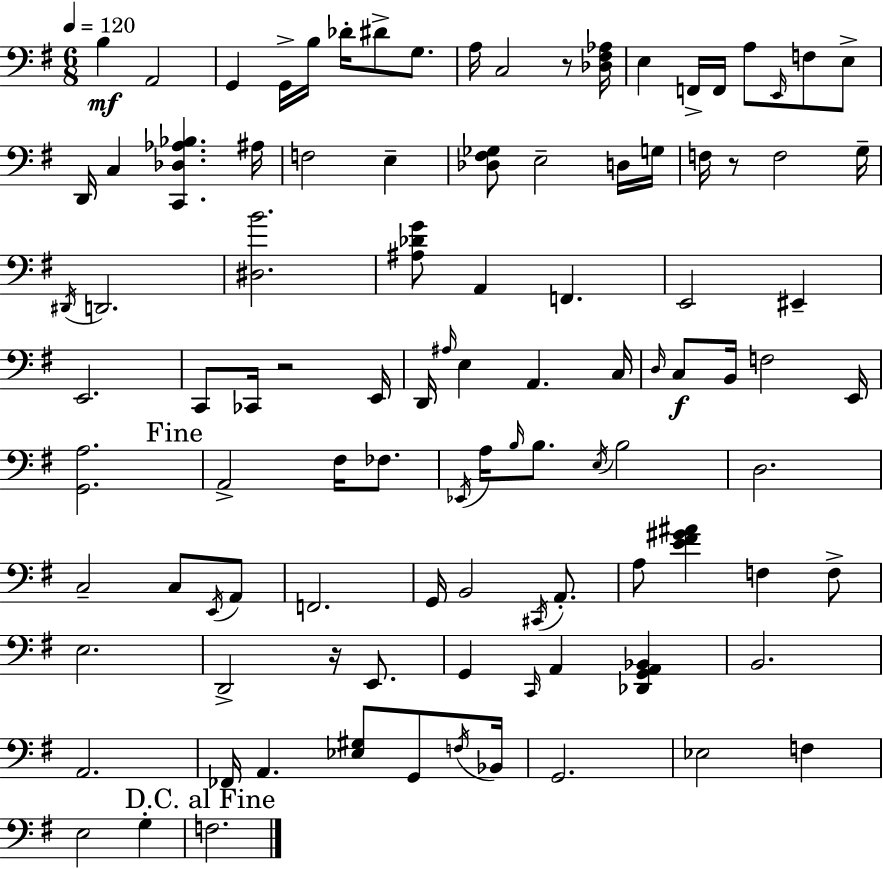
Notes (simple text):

B3/q A2/h G2/q G2/s B3/s Db4/s D#4/e G3/e. A3/s C3/h R/e [Db3,F#3,Ab3]/s E3/q F2/s F2/s A3/e {E2/s} F3/e E3/e D2/s C3/q [C2,Db3,Ab3,Bb3]/q. A#3/s F3/h E3/q [Db3,F#3,Gb3]/e E3/h D3/s G3/s F3/s R/e F3/h G3/s {D#2/s} D2/h. [D#3,B4]/h. [A#3,Db4,G4]/e A2/q F2/q. E2/h E#2/q E2/h. C2/e Cb2/s R/h E2/s D2/s {A#3/s} E3/q A2/q. C3/s {D3/s} C3/e B2/s F3/h E2/s [G2,A3]/h. A2/h F#3/s Fb3/e. {Eb2/s} A3/s {B3/s} B3/e. {E3/s} B3/h D3/h. C3/h C3/e {E2/s} A2/e F2/h. G2/s B2/h {C#2/s} A2/e. A3/e [E4,F#4,G#4,A#4]/q F3/q F3/e E3/h. D2/h R/s E2/e. G2/q {C2/s} A2/q [Db2,G2,A2,Bb2]/q B2/h. A2/h. Fb2/s A2/q. [Eb3,G#3]/e G2/e {F3/s} Bb2/s G2/h. Eb3/h F3/q E3/h G3/q F3/h.